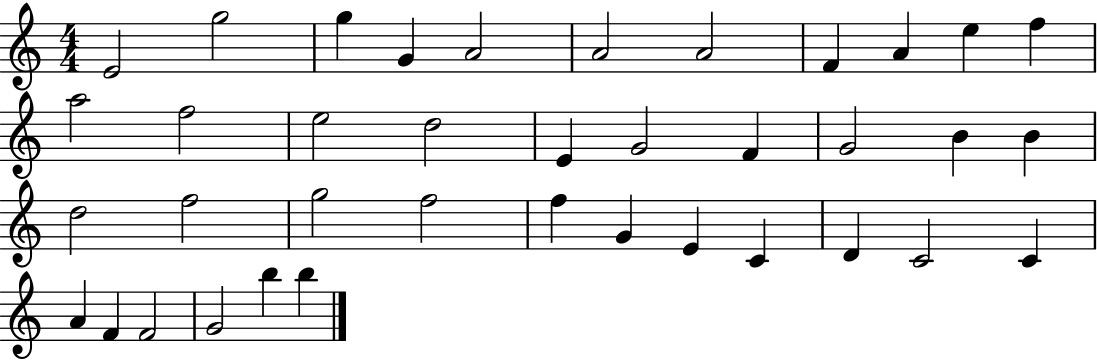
E4/h G5/h G5/q G4/q A4/h A4/h A4/h F4/q A4/q E5/q F5/q A5/h F5/h E5/h D5/h E4/q G4/h F4/q G4/h B4/q B4/q D5/h F5/h G5/h F5/h F5/q G4/q E4/q C4/q D4/q C4/h C4/q A4/q F4/q F4/h G4/h B5/q B5/q